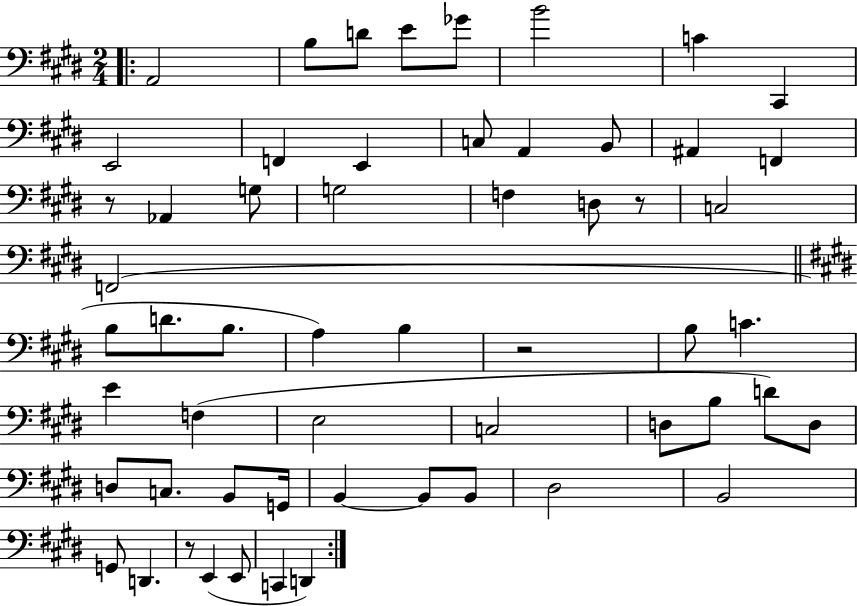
X:1
T:
M:2/4
L:1/8
K:E clef=bass
|: A,,4 | B, =D E _G | B4 | =C2 ^C,,2 |
E,,4 | =F,,2 E,,2 | =C, A,,2 B,, | ^A,,2 =F,,2 |
z _A,,2 =G, | =G,4 | =F,2 =D, z | =C,4 |
(=F,,4 ||
K:E clef=bass
B, =D3/2 B,3/2 | A,2) B,2 | z4 | B, =C3 |
E2 (=F,2 | E,4 | =C,4 | =D, B, =D) =D, |
=D, =C,3/2 B,, =G,,/2 | B,,2- B,, B,, | D,4 | B,,4 |
=G,, =D,,3 | z (E,,2 E,, | =C,,2 =D,,2) :|